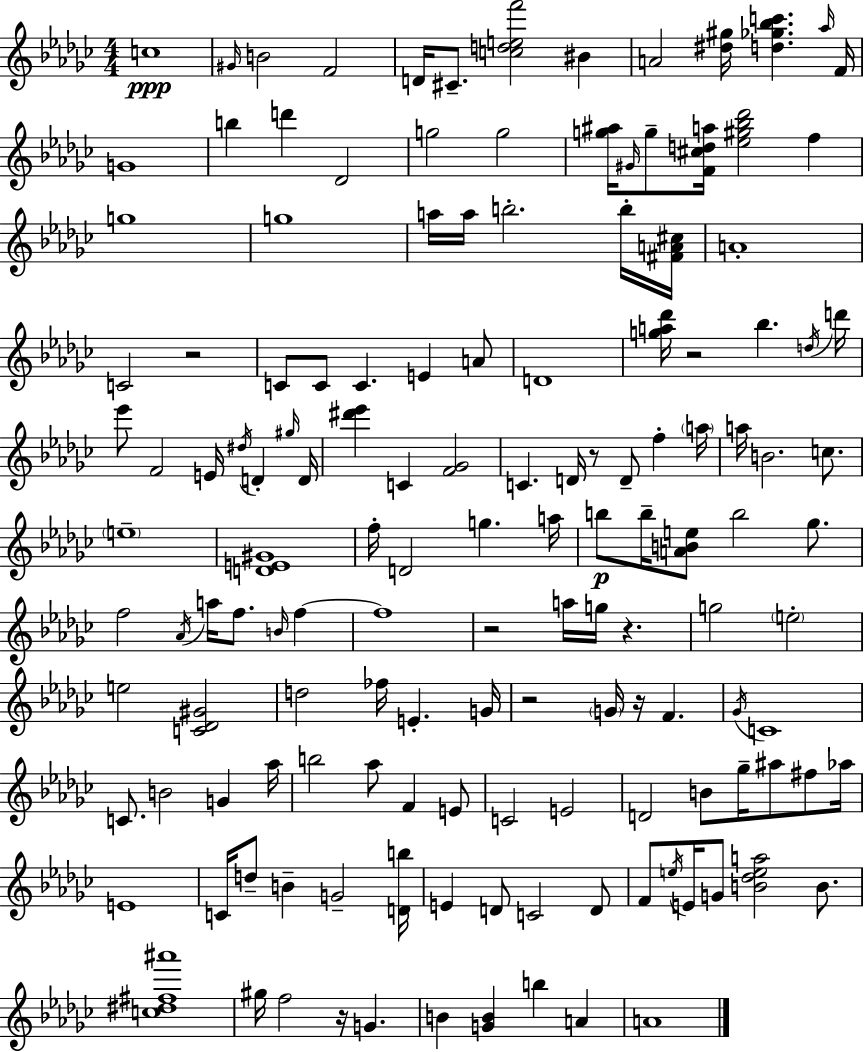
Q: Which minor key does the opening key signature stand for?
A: Eb minor